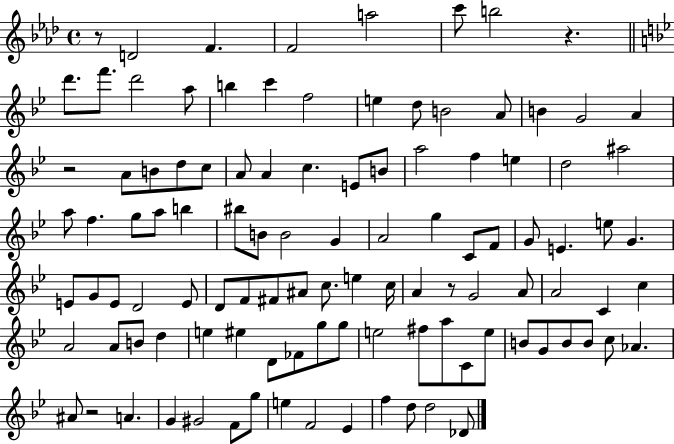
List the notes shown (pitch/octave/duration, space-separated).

R/e D4/h F4/q. F4/h A5/h C6/e B5/h R/q. D6/e. F6/e. D6/h A5/e B5/q C6/q F5/h E5/q D5/e B4/h A4/e B4/q G4/h A4/q R/h A4/e B4/e D5/e C5/e A4/e A4/q C5/q. E4/e B4/e A5/h F5/q E5/q D5/h A#5/h A5/e F5/q. G5/e A5/e B5/q B#5/e B4/e B4/h G4/q A4/h G5/q C4/e F4/e G4/e E4/q. E5/e G4/q. E4/e G4/e E4/e D4/h E4/e D4/e F4/e F#4/e A#4/e C5/e. E5/q C5/s A4/q R/e G4/h A4/e A4/h C4/q C5/q A4/h A4/e B4/e D5/q E5/q E#5/q D4/e Fb4/e G5/e G5/e E5/h F#5/e A5/e C4/e E5/e B4/e G4/e B4/e B4/e C5/e Ab4/q. A#4/e R/h A4/q. G4/q G#4/h F4/e G5/e E5/q F4/h Eb4/q F5/q D5/e D5/h Db4/e